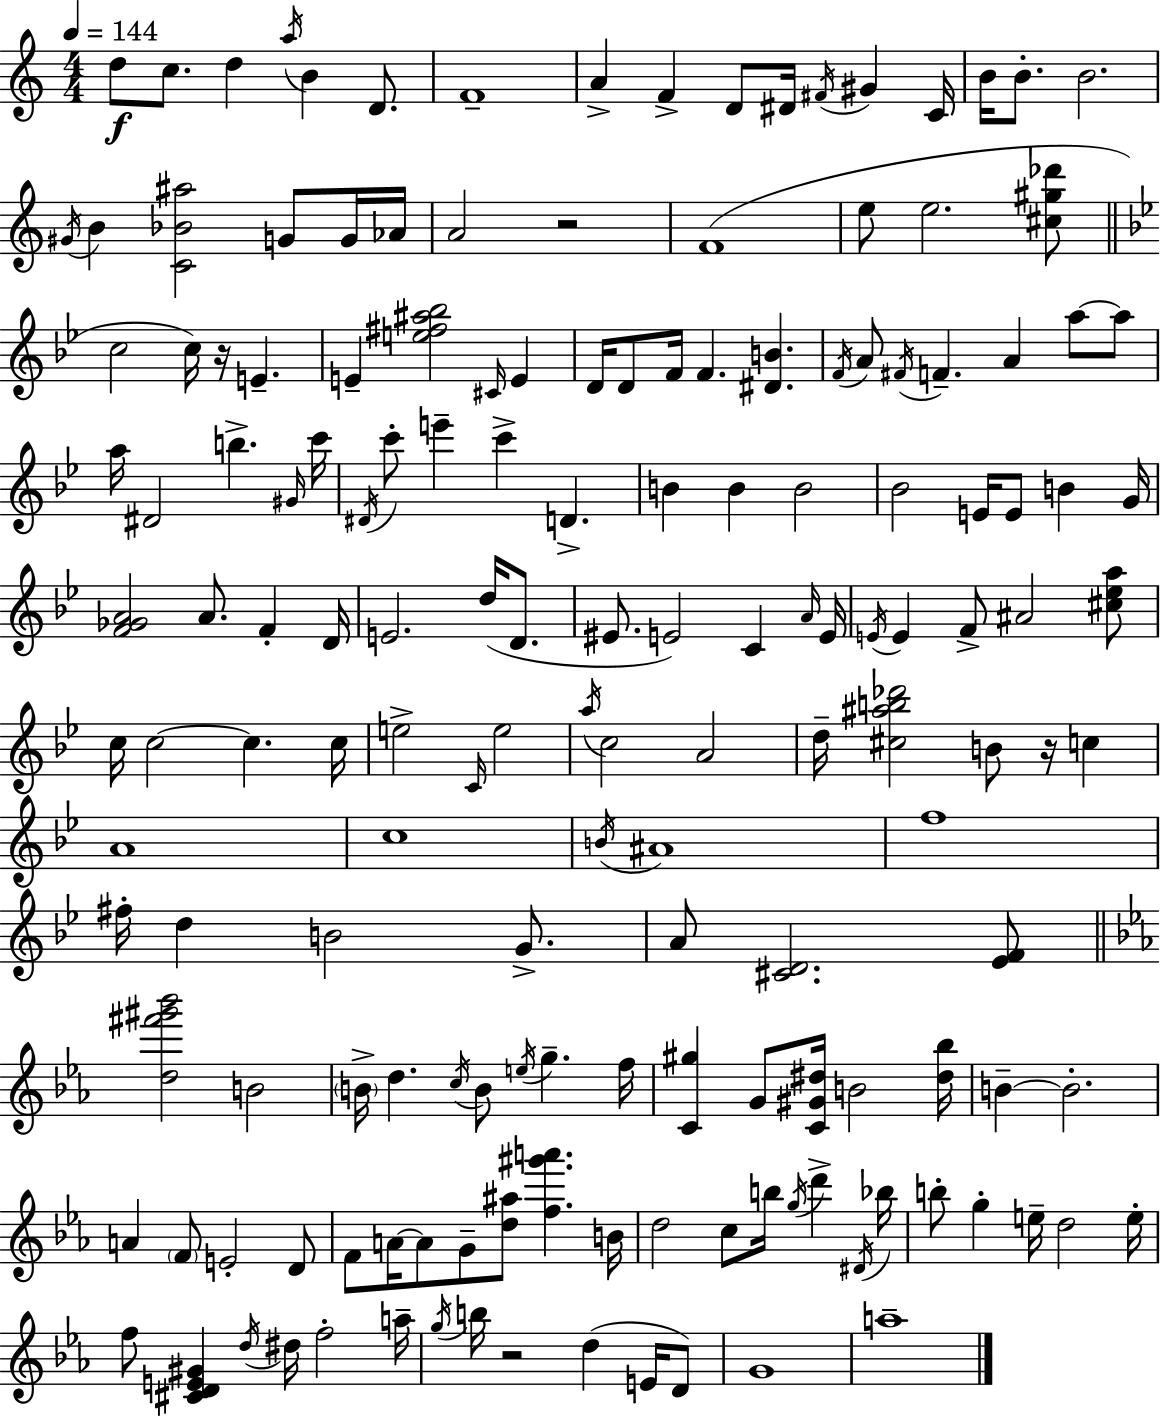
X:1
T:
M:4/4
L:1/8
Q:1/4=144
K:Am
!f!d c3/2 d2 {/a/2} B2 D3/2 | !tenuto!F8 | !accent!A2 !accent!F2 D ^D/2 {/^F/2} ^G2 C/2 | B/2 .B3/2 B6 |
{/^G/2} B2 [C_B^a]4 =G =G/2 _A/2 | A4 z4 | (F8 | e e6 [^c^g_d'] ||
K:Gm
c4 c/2) z/2 !tenuto!=E3 | !tenuto!=E2 [=e^f^ab]4 {^C/2} =E2 | D/2 D F/2 F3 [^D=B]3 | {/F/2} A {/^F/2} !tenuto!=F3 A2 a- a |
a/2 ^D4 !accent!=b3 {^G/2} c'/2 | {/^D/2} .c' !tenuto!=e'2 !accent!c'2 !accent!=D3 | =B2 =B2 =B4 | B4 =E/2 =E =B2 G/2 |
[F_GA]4 A3/2 .F2 D/2 | =E6 (d/2 D3/2 | ^E3/2 =E4) C2 {A/2} =E/2 | {/=E/2} =E2 !accent!F ^A4 [^c_e=a] |
c/2 c4- c3 c/2 | !accent!=e4 {C/2} =e4 | {/a/2} c4 A4 | !tenuto!d/2 [^c^a=b_d']4 =B z/2 =c2 |
A8 | c8 | {/=B/2} ^A8 | f8 |
.^f/2 d2 =B4 !accent!G3/2 | A [^CD]6 [EF] ||
K:Cm
[d^f'^g'b']4 =B4 | !accent!=B/2 d3 {/c/2} =B {/=e/2} !tenuto!g3 f/2 | [C^g]2 =G [C^G^d]/2 =B4 [^d_b]/2 | !tenuto!=B2- .=B6 |
=A2 F .=E4 D | F =A/2- =A !tenuto!G [d^a] [f^g'=a']3 =B/2 | d4 c =b/2 {/g/2} !accent!d'2 {/^D/2} _b/2 | .=b .g2 !tenuto!=e/2 d4 .=e/2 |
f [^CD=E^G]2 {/d/2} ^d/2 .f4 !tenuto!=a/2 | {/g/2} =b/2 z4 (d2 =E/2 D) | G8 | !tenuto!=a8 |]